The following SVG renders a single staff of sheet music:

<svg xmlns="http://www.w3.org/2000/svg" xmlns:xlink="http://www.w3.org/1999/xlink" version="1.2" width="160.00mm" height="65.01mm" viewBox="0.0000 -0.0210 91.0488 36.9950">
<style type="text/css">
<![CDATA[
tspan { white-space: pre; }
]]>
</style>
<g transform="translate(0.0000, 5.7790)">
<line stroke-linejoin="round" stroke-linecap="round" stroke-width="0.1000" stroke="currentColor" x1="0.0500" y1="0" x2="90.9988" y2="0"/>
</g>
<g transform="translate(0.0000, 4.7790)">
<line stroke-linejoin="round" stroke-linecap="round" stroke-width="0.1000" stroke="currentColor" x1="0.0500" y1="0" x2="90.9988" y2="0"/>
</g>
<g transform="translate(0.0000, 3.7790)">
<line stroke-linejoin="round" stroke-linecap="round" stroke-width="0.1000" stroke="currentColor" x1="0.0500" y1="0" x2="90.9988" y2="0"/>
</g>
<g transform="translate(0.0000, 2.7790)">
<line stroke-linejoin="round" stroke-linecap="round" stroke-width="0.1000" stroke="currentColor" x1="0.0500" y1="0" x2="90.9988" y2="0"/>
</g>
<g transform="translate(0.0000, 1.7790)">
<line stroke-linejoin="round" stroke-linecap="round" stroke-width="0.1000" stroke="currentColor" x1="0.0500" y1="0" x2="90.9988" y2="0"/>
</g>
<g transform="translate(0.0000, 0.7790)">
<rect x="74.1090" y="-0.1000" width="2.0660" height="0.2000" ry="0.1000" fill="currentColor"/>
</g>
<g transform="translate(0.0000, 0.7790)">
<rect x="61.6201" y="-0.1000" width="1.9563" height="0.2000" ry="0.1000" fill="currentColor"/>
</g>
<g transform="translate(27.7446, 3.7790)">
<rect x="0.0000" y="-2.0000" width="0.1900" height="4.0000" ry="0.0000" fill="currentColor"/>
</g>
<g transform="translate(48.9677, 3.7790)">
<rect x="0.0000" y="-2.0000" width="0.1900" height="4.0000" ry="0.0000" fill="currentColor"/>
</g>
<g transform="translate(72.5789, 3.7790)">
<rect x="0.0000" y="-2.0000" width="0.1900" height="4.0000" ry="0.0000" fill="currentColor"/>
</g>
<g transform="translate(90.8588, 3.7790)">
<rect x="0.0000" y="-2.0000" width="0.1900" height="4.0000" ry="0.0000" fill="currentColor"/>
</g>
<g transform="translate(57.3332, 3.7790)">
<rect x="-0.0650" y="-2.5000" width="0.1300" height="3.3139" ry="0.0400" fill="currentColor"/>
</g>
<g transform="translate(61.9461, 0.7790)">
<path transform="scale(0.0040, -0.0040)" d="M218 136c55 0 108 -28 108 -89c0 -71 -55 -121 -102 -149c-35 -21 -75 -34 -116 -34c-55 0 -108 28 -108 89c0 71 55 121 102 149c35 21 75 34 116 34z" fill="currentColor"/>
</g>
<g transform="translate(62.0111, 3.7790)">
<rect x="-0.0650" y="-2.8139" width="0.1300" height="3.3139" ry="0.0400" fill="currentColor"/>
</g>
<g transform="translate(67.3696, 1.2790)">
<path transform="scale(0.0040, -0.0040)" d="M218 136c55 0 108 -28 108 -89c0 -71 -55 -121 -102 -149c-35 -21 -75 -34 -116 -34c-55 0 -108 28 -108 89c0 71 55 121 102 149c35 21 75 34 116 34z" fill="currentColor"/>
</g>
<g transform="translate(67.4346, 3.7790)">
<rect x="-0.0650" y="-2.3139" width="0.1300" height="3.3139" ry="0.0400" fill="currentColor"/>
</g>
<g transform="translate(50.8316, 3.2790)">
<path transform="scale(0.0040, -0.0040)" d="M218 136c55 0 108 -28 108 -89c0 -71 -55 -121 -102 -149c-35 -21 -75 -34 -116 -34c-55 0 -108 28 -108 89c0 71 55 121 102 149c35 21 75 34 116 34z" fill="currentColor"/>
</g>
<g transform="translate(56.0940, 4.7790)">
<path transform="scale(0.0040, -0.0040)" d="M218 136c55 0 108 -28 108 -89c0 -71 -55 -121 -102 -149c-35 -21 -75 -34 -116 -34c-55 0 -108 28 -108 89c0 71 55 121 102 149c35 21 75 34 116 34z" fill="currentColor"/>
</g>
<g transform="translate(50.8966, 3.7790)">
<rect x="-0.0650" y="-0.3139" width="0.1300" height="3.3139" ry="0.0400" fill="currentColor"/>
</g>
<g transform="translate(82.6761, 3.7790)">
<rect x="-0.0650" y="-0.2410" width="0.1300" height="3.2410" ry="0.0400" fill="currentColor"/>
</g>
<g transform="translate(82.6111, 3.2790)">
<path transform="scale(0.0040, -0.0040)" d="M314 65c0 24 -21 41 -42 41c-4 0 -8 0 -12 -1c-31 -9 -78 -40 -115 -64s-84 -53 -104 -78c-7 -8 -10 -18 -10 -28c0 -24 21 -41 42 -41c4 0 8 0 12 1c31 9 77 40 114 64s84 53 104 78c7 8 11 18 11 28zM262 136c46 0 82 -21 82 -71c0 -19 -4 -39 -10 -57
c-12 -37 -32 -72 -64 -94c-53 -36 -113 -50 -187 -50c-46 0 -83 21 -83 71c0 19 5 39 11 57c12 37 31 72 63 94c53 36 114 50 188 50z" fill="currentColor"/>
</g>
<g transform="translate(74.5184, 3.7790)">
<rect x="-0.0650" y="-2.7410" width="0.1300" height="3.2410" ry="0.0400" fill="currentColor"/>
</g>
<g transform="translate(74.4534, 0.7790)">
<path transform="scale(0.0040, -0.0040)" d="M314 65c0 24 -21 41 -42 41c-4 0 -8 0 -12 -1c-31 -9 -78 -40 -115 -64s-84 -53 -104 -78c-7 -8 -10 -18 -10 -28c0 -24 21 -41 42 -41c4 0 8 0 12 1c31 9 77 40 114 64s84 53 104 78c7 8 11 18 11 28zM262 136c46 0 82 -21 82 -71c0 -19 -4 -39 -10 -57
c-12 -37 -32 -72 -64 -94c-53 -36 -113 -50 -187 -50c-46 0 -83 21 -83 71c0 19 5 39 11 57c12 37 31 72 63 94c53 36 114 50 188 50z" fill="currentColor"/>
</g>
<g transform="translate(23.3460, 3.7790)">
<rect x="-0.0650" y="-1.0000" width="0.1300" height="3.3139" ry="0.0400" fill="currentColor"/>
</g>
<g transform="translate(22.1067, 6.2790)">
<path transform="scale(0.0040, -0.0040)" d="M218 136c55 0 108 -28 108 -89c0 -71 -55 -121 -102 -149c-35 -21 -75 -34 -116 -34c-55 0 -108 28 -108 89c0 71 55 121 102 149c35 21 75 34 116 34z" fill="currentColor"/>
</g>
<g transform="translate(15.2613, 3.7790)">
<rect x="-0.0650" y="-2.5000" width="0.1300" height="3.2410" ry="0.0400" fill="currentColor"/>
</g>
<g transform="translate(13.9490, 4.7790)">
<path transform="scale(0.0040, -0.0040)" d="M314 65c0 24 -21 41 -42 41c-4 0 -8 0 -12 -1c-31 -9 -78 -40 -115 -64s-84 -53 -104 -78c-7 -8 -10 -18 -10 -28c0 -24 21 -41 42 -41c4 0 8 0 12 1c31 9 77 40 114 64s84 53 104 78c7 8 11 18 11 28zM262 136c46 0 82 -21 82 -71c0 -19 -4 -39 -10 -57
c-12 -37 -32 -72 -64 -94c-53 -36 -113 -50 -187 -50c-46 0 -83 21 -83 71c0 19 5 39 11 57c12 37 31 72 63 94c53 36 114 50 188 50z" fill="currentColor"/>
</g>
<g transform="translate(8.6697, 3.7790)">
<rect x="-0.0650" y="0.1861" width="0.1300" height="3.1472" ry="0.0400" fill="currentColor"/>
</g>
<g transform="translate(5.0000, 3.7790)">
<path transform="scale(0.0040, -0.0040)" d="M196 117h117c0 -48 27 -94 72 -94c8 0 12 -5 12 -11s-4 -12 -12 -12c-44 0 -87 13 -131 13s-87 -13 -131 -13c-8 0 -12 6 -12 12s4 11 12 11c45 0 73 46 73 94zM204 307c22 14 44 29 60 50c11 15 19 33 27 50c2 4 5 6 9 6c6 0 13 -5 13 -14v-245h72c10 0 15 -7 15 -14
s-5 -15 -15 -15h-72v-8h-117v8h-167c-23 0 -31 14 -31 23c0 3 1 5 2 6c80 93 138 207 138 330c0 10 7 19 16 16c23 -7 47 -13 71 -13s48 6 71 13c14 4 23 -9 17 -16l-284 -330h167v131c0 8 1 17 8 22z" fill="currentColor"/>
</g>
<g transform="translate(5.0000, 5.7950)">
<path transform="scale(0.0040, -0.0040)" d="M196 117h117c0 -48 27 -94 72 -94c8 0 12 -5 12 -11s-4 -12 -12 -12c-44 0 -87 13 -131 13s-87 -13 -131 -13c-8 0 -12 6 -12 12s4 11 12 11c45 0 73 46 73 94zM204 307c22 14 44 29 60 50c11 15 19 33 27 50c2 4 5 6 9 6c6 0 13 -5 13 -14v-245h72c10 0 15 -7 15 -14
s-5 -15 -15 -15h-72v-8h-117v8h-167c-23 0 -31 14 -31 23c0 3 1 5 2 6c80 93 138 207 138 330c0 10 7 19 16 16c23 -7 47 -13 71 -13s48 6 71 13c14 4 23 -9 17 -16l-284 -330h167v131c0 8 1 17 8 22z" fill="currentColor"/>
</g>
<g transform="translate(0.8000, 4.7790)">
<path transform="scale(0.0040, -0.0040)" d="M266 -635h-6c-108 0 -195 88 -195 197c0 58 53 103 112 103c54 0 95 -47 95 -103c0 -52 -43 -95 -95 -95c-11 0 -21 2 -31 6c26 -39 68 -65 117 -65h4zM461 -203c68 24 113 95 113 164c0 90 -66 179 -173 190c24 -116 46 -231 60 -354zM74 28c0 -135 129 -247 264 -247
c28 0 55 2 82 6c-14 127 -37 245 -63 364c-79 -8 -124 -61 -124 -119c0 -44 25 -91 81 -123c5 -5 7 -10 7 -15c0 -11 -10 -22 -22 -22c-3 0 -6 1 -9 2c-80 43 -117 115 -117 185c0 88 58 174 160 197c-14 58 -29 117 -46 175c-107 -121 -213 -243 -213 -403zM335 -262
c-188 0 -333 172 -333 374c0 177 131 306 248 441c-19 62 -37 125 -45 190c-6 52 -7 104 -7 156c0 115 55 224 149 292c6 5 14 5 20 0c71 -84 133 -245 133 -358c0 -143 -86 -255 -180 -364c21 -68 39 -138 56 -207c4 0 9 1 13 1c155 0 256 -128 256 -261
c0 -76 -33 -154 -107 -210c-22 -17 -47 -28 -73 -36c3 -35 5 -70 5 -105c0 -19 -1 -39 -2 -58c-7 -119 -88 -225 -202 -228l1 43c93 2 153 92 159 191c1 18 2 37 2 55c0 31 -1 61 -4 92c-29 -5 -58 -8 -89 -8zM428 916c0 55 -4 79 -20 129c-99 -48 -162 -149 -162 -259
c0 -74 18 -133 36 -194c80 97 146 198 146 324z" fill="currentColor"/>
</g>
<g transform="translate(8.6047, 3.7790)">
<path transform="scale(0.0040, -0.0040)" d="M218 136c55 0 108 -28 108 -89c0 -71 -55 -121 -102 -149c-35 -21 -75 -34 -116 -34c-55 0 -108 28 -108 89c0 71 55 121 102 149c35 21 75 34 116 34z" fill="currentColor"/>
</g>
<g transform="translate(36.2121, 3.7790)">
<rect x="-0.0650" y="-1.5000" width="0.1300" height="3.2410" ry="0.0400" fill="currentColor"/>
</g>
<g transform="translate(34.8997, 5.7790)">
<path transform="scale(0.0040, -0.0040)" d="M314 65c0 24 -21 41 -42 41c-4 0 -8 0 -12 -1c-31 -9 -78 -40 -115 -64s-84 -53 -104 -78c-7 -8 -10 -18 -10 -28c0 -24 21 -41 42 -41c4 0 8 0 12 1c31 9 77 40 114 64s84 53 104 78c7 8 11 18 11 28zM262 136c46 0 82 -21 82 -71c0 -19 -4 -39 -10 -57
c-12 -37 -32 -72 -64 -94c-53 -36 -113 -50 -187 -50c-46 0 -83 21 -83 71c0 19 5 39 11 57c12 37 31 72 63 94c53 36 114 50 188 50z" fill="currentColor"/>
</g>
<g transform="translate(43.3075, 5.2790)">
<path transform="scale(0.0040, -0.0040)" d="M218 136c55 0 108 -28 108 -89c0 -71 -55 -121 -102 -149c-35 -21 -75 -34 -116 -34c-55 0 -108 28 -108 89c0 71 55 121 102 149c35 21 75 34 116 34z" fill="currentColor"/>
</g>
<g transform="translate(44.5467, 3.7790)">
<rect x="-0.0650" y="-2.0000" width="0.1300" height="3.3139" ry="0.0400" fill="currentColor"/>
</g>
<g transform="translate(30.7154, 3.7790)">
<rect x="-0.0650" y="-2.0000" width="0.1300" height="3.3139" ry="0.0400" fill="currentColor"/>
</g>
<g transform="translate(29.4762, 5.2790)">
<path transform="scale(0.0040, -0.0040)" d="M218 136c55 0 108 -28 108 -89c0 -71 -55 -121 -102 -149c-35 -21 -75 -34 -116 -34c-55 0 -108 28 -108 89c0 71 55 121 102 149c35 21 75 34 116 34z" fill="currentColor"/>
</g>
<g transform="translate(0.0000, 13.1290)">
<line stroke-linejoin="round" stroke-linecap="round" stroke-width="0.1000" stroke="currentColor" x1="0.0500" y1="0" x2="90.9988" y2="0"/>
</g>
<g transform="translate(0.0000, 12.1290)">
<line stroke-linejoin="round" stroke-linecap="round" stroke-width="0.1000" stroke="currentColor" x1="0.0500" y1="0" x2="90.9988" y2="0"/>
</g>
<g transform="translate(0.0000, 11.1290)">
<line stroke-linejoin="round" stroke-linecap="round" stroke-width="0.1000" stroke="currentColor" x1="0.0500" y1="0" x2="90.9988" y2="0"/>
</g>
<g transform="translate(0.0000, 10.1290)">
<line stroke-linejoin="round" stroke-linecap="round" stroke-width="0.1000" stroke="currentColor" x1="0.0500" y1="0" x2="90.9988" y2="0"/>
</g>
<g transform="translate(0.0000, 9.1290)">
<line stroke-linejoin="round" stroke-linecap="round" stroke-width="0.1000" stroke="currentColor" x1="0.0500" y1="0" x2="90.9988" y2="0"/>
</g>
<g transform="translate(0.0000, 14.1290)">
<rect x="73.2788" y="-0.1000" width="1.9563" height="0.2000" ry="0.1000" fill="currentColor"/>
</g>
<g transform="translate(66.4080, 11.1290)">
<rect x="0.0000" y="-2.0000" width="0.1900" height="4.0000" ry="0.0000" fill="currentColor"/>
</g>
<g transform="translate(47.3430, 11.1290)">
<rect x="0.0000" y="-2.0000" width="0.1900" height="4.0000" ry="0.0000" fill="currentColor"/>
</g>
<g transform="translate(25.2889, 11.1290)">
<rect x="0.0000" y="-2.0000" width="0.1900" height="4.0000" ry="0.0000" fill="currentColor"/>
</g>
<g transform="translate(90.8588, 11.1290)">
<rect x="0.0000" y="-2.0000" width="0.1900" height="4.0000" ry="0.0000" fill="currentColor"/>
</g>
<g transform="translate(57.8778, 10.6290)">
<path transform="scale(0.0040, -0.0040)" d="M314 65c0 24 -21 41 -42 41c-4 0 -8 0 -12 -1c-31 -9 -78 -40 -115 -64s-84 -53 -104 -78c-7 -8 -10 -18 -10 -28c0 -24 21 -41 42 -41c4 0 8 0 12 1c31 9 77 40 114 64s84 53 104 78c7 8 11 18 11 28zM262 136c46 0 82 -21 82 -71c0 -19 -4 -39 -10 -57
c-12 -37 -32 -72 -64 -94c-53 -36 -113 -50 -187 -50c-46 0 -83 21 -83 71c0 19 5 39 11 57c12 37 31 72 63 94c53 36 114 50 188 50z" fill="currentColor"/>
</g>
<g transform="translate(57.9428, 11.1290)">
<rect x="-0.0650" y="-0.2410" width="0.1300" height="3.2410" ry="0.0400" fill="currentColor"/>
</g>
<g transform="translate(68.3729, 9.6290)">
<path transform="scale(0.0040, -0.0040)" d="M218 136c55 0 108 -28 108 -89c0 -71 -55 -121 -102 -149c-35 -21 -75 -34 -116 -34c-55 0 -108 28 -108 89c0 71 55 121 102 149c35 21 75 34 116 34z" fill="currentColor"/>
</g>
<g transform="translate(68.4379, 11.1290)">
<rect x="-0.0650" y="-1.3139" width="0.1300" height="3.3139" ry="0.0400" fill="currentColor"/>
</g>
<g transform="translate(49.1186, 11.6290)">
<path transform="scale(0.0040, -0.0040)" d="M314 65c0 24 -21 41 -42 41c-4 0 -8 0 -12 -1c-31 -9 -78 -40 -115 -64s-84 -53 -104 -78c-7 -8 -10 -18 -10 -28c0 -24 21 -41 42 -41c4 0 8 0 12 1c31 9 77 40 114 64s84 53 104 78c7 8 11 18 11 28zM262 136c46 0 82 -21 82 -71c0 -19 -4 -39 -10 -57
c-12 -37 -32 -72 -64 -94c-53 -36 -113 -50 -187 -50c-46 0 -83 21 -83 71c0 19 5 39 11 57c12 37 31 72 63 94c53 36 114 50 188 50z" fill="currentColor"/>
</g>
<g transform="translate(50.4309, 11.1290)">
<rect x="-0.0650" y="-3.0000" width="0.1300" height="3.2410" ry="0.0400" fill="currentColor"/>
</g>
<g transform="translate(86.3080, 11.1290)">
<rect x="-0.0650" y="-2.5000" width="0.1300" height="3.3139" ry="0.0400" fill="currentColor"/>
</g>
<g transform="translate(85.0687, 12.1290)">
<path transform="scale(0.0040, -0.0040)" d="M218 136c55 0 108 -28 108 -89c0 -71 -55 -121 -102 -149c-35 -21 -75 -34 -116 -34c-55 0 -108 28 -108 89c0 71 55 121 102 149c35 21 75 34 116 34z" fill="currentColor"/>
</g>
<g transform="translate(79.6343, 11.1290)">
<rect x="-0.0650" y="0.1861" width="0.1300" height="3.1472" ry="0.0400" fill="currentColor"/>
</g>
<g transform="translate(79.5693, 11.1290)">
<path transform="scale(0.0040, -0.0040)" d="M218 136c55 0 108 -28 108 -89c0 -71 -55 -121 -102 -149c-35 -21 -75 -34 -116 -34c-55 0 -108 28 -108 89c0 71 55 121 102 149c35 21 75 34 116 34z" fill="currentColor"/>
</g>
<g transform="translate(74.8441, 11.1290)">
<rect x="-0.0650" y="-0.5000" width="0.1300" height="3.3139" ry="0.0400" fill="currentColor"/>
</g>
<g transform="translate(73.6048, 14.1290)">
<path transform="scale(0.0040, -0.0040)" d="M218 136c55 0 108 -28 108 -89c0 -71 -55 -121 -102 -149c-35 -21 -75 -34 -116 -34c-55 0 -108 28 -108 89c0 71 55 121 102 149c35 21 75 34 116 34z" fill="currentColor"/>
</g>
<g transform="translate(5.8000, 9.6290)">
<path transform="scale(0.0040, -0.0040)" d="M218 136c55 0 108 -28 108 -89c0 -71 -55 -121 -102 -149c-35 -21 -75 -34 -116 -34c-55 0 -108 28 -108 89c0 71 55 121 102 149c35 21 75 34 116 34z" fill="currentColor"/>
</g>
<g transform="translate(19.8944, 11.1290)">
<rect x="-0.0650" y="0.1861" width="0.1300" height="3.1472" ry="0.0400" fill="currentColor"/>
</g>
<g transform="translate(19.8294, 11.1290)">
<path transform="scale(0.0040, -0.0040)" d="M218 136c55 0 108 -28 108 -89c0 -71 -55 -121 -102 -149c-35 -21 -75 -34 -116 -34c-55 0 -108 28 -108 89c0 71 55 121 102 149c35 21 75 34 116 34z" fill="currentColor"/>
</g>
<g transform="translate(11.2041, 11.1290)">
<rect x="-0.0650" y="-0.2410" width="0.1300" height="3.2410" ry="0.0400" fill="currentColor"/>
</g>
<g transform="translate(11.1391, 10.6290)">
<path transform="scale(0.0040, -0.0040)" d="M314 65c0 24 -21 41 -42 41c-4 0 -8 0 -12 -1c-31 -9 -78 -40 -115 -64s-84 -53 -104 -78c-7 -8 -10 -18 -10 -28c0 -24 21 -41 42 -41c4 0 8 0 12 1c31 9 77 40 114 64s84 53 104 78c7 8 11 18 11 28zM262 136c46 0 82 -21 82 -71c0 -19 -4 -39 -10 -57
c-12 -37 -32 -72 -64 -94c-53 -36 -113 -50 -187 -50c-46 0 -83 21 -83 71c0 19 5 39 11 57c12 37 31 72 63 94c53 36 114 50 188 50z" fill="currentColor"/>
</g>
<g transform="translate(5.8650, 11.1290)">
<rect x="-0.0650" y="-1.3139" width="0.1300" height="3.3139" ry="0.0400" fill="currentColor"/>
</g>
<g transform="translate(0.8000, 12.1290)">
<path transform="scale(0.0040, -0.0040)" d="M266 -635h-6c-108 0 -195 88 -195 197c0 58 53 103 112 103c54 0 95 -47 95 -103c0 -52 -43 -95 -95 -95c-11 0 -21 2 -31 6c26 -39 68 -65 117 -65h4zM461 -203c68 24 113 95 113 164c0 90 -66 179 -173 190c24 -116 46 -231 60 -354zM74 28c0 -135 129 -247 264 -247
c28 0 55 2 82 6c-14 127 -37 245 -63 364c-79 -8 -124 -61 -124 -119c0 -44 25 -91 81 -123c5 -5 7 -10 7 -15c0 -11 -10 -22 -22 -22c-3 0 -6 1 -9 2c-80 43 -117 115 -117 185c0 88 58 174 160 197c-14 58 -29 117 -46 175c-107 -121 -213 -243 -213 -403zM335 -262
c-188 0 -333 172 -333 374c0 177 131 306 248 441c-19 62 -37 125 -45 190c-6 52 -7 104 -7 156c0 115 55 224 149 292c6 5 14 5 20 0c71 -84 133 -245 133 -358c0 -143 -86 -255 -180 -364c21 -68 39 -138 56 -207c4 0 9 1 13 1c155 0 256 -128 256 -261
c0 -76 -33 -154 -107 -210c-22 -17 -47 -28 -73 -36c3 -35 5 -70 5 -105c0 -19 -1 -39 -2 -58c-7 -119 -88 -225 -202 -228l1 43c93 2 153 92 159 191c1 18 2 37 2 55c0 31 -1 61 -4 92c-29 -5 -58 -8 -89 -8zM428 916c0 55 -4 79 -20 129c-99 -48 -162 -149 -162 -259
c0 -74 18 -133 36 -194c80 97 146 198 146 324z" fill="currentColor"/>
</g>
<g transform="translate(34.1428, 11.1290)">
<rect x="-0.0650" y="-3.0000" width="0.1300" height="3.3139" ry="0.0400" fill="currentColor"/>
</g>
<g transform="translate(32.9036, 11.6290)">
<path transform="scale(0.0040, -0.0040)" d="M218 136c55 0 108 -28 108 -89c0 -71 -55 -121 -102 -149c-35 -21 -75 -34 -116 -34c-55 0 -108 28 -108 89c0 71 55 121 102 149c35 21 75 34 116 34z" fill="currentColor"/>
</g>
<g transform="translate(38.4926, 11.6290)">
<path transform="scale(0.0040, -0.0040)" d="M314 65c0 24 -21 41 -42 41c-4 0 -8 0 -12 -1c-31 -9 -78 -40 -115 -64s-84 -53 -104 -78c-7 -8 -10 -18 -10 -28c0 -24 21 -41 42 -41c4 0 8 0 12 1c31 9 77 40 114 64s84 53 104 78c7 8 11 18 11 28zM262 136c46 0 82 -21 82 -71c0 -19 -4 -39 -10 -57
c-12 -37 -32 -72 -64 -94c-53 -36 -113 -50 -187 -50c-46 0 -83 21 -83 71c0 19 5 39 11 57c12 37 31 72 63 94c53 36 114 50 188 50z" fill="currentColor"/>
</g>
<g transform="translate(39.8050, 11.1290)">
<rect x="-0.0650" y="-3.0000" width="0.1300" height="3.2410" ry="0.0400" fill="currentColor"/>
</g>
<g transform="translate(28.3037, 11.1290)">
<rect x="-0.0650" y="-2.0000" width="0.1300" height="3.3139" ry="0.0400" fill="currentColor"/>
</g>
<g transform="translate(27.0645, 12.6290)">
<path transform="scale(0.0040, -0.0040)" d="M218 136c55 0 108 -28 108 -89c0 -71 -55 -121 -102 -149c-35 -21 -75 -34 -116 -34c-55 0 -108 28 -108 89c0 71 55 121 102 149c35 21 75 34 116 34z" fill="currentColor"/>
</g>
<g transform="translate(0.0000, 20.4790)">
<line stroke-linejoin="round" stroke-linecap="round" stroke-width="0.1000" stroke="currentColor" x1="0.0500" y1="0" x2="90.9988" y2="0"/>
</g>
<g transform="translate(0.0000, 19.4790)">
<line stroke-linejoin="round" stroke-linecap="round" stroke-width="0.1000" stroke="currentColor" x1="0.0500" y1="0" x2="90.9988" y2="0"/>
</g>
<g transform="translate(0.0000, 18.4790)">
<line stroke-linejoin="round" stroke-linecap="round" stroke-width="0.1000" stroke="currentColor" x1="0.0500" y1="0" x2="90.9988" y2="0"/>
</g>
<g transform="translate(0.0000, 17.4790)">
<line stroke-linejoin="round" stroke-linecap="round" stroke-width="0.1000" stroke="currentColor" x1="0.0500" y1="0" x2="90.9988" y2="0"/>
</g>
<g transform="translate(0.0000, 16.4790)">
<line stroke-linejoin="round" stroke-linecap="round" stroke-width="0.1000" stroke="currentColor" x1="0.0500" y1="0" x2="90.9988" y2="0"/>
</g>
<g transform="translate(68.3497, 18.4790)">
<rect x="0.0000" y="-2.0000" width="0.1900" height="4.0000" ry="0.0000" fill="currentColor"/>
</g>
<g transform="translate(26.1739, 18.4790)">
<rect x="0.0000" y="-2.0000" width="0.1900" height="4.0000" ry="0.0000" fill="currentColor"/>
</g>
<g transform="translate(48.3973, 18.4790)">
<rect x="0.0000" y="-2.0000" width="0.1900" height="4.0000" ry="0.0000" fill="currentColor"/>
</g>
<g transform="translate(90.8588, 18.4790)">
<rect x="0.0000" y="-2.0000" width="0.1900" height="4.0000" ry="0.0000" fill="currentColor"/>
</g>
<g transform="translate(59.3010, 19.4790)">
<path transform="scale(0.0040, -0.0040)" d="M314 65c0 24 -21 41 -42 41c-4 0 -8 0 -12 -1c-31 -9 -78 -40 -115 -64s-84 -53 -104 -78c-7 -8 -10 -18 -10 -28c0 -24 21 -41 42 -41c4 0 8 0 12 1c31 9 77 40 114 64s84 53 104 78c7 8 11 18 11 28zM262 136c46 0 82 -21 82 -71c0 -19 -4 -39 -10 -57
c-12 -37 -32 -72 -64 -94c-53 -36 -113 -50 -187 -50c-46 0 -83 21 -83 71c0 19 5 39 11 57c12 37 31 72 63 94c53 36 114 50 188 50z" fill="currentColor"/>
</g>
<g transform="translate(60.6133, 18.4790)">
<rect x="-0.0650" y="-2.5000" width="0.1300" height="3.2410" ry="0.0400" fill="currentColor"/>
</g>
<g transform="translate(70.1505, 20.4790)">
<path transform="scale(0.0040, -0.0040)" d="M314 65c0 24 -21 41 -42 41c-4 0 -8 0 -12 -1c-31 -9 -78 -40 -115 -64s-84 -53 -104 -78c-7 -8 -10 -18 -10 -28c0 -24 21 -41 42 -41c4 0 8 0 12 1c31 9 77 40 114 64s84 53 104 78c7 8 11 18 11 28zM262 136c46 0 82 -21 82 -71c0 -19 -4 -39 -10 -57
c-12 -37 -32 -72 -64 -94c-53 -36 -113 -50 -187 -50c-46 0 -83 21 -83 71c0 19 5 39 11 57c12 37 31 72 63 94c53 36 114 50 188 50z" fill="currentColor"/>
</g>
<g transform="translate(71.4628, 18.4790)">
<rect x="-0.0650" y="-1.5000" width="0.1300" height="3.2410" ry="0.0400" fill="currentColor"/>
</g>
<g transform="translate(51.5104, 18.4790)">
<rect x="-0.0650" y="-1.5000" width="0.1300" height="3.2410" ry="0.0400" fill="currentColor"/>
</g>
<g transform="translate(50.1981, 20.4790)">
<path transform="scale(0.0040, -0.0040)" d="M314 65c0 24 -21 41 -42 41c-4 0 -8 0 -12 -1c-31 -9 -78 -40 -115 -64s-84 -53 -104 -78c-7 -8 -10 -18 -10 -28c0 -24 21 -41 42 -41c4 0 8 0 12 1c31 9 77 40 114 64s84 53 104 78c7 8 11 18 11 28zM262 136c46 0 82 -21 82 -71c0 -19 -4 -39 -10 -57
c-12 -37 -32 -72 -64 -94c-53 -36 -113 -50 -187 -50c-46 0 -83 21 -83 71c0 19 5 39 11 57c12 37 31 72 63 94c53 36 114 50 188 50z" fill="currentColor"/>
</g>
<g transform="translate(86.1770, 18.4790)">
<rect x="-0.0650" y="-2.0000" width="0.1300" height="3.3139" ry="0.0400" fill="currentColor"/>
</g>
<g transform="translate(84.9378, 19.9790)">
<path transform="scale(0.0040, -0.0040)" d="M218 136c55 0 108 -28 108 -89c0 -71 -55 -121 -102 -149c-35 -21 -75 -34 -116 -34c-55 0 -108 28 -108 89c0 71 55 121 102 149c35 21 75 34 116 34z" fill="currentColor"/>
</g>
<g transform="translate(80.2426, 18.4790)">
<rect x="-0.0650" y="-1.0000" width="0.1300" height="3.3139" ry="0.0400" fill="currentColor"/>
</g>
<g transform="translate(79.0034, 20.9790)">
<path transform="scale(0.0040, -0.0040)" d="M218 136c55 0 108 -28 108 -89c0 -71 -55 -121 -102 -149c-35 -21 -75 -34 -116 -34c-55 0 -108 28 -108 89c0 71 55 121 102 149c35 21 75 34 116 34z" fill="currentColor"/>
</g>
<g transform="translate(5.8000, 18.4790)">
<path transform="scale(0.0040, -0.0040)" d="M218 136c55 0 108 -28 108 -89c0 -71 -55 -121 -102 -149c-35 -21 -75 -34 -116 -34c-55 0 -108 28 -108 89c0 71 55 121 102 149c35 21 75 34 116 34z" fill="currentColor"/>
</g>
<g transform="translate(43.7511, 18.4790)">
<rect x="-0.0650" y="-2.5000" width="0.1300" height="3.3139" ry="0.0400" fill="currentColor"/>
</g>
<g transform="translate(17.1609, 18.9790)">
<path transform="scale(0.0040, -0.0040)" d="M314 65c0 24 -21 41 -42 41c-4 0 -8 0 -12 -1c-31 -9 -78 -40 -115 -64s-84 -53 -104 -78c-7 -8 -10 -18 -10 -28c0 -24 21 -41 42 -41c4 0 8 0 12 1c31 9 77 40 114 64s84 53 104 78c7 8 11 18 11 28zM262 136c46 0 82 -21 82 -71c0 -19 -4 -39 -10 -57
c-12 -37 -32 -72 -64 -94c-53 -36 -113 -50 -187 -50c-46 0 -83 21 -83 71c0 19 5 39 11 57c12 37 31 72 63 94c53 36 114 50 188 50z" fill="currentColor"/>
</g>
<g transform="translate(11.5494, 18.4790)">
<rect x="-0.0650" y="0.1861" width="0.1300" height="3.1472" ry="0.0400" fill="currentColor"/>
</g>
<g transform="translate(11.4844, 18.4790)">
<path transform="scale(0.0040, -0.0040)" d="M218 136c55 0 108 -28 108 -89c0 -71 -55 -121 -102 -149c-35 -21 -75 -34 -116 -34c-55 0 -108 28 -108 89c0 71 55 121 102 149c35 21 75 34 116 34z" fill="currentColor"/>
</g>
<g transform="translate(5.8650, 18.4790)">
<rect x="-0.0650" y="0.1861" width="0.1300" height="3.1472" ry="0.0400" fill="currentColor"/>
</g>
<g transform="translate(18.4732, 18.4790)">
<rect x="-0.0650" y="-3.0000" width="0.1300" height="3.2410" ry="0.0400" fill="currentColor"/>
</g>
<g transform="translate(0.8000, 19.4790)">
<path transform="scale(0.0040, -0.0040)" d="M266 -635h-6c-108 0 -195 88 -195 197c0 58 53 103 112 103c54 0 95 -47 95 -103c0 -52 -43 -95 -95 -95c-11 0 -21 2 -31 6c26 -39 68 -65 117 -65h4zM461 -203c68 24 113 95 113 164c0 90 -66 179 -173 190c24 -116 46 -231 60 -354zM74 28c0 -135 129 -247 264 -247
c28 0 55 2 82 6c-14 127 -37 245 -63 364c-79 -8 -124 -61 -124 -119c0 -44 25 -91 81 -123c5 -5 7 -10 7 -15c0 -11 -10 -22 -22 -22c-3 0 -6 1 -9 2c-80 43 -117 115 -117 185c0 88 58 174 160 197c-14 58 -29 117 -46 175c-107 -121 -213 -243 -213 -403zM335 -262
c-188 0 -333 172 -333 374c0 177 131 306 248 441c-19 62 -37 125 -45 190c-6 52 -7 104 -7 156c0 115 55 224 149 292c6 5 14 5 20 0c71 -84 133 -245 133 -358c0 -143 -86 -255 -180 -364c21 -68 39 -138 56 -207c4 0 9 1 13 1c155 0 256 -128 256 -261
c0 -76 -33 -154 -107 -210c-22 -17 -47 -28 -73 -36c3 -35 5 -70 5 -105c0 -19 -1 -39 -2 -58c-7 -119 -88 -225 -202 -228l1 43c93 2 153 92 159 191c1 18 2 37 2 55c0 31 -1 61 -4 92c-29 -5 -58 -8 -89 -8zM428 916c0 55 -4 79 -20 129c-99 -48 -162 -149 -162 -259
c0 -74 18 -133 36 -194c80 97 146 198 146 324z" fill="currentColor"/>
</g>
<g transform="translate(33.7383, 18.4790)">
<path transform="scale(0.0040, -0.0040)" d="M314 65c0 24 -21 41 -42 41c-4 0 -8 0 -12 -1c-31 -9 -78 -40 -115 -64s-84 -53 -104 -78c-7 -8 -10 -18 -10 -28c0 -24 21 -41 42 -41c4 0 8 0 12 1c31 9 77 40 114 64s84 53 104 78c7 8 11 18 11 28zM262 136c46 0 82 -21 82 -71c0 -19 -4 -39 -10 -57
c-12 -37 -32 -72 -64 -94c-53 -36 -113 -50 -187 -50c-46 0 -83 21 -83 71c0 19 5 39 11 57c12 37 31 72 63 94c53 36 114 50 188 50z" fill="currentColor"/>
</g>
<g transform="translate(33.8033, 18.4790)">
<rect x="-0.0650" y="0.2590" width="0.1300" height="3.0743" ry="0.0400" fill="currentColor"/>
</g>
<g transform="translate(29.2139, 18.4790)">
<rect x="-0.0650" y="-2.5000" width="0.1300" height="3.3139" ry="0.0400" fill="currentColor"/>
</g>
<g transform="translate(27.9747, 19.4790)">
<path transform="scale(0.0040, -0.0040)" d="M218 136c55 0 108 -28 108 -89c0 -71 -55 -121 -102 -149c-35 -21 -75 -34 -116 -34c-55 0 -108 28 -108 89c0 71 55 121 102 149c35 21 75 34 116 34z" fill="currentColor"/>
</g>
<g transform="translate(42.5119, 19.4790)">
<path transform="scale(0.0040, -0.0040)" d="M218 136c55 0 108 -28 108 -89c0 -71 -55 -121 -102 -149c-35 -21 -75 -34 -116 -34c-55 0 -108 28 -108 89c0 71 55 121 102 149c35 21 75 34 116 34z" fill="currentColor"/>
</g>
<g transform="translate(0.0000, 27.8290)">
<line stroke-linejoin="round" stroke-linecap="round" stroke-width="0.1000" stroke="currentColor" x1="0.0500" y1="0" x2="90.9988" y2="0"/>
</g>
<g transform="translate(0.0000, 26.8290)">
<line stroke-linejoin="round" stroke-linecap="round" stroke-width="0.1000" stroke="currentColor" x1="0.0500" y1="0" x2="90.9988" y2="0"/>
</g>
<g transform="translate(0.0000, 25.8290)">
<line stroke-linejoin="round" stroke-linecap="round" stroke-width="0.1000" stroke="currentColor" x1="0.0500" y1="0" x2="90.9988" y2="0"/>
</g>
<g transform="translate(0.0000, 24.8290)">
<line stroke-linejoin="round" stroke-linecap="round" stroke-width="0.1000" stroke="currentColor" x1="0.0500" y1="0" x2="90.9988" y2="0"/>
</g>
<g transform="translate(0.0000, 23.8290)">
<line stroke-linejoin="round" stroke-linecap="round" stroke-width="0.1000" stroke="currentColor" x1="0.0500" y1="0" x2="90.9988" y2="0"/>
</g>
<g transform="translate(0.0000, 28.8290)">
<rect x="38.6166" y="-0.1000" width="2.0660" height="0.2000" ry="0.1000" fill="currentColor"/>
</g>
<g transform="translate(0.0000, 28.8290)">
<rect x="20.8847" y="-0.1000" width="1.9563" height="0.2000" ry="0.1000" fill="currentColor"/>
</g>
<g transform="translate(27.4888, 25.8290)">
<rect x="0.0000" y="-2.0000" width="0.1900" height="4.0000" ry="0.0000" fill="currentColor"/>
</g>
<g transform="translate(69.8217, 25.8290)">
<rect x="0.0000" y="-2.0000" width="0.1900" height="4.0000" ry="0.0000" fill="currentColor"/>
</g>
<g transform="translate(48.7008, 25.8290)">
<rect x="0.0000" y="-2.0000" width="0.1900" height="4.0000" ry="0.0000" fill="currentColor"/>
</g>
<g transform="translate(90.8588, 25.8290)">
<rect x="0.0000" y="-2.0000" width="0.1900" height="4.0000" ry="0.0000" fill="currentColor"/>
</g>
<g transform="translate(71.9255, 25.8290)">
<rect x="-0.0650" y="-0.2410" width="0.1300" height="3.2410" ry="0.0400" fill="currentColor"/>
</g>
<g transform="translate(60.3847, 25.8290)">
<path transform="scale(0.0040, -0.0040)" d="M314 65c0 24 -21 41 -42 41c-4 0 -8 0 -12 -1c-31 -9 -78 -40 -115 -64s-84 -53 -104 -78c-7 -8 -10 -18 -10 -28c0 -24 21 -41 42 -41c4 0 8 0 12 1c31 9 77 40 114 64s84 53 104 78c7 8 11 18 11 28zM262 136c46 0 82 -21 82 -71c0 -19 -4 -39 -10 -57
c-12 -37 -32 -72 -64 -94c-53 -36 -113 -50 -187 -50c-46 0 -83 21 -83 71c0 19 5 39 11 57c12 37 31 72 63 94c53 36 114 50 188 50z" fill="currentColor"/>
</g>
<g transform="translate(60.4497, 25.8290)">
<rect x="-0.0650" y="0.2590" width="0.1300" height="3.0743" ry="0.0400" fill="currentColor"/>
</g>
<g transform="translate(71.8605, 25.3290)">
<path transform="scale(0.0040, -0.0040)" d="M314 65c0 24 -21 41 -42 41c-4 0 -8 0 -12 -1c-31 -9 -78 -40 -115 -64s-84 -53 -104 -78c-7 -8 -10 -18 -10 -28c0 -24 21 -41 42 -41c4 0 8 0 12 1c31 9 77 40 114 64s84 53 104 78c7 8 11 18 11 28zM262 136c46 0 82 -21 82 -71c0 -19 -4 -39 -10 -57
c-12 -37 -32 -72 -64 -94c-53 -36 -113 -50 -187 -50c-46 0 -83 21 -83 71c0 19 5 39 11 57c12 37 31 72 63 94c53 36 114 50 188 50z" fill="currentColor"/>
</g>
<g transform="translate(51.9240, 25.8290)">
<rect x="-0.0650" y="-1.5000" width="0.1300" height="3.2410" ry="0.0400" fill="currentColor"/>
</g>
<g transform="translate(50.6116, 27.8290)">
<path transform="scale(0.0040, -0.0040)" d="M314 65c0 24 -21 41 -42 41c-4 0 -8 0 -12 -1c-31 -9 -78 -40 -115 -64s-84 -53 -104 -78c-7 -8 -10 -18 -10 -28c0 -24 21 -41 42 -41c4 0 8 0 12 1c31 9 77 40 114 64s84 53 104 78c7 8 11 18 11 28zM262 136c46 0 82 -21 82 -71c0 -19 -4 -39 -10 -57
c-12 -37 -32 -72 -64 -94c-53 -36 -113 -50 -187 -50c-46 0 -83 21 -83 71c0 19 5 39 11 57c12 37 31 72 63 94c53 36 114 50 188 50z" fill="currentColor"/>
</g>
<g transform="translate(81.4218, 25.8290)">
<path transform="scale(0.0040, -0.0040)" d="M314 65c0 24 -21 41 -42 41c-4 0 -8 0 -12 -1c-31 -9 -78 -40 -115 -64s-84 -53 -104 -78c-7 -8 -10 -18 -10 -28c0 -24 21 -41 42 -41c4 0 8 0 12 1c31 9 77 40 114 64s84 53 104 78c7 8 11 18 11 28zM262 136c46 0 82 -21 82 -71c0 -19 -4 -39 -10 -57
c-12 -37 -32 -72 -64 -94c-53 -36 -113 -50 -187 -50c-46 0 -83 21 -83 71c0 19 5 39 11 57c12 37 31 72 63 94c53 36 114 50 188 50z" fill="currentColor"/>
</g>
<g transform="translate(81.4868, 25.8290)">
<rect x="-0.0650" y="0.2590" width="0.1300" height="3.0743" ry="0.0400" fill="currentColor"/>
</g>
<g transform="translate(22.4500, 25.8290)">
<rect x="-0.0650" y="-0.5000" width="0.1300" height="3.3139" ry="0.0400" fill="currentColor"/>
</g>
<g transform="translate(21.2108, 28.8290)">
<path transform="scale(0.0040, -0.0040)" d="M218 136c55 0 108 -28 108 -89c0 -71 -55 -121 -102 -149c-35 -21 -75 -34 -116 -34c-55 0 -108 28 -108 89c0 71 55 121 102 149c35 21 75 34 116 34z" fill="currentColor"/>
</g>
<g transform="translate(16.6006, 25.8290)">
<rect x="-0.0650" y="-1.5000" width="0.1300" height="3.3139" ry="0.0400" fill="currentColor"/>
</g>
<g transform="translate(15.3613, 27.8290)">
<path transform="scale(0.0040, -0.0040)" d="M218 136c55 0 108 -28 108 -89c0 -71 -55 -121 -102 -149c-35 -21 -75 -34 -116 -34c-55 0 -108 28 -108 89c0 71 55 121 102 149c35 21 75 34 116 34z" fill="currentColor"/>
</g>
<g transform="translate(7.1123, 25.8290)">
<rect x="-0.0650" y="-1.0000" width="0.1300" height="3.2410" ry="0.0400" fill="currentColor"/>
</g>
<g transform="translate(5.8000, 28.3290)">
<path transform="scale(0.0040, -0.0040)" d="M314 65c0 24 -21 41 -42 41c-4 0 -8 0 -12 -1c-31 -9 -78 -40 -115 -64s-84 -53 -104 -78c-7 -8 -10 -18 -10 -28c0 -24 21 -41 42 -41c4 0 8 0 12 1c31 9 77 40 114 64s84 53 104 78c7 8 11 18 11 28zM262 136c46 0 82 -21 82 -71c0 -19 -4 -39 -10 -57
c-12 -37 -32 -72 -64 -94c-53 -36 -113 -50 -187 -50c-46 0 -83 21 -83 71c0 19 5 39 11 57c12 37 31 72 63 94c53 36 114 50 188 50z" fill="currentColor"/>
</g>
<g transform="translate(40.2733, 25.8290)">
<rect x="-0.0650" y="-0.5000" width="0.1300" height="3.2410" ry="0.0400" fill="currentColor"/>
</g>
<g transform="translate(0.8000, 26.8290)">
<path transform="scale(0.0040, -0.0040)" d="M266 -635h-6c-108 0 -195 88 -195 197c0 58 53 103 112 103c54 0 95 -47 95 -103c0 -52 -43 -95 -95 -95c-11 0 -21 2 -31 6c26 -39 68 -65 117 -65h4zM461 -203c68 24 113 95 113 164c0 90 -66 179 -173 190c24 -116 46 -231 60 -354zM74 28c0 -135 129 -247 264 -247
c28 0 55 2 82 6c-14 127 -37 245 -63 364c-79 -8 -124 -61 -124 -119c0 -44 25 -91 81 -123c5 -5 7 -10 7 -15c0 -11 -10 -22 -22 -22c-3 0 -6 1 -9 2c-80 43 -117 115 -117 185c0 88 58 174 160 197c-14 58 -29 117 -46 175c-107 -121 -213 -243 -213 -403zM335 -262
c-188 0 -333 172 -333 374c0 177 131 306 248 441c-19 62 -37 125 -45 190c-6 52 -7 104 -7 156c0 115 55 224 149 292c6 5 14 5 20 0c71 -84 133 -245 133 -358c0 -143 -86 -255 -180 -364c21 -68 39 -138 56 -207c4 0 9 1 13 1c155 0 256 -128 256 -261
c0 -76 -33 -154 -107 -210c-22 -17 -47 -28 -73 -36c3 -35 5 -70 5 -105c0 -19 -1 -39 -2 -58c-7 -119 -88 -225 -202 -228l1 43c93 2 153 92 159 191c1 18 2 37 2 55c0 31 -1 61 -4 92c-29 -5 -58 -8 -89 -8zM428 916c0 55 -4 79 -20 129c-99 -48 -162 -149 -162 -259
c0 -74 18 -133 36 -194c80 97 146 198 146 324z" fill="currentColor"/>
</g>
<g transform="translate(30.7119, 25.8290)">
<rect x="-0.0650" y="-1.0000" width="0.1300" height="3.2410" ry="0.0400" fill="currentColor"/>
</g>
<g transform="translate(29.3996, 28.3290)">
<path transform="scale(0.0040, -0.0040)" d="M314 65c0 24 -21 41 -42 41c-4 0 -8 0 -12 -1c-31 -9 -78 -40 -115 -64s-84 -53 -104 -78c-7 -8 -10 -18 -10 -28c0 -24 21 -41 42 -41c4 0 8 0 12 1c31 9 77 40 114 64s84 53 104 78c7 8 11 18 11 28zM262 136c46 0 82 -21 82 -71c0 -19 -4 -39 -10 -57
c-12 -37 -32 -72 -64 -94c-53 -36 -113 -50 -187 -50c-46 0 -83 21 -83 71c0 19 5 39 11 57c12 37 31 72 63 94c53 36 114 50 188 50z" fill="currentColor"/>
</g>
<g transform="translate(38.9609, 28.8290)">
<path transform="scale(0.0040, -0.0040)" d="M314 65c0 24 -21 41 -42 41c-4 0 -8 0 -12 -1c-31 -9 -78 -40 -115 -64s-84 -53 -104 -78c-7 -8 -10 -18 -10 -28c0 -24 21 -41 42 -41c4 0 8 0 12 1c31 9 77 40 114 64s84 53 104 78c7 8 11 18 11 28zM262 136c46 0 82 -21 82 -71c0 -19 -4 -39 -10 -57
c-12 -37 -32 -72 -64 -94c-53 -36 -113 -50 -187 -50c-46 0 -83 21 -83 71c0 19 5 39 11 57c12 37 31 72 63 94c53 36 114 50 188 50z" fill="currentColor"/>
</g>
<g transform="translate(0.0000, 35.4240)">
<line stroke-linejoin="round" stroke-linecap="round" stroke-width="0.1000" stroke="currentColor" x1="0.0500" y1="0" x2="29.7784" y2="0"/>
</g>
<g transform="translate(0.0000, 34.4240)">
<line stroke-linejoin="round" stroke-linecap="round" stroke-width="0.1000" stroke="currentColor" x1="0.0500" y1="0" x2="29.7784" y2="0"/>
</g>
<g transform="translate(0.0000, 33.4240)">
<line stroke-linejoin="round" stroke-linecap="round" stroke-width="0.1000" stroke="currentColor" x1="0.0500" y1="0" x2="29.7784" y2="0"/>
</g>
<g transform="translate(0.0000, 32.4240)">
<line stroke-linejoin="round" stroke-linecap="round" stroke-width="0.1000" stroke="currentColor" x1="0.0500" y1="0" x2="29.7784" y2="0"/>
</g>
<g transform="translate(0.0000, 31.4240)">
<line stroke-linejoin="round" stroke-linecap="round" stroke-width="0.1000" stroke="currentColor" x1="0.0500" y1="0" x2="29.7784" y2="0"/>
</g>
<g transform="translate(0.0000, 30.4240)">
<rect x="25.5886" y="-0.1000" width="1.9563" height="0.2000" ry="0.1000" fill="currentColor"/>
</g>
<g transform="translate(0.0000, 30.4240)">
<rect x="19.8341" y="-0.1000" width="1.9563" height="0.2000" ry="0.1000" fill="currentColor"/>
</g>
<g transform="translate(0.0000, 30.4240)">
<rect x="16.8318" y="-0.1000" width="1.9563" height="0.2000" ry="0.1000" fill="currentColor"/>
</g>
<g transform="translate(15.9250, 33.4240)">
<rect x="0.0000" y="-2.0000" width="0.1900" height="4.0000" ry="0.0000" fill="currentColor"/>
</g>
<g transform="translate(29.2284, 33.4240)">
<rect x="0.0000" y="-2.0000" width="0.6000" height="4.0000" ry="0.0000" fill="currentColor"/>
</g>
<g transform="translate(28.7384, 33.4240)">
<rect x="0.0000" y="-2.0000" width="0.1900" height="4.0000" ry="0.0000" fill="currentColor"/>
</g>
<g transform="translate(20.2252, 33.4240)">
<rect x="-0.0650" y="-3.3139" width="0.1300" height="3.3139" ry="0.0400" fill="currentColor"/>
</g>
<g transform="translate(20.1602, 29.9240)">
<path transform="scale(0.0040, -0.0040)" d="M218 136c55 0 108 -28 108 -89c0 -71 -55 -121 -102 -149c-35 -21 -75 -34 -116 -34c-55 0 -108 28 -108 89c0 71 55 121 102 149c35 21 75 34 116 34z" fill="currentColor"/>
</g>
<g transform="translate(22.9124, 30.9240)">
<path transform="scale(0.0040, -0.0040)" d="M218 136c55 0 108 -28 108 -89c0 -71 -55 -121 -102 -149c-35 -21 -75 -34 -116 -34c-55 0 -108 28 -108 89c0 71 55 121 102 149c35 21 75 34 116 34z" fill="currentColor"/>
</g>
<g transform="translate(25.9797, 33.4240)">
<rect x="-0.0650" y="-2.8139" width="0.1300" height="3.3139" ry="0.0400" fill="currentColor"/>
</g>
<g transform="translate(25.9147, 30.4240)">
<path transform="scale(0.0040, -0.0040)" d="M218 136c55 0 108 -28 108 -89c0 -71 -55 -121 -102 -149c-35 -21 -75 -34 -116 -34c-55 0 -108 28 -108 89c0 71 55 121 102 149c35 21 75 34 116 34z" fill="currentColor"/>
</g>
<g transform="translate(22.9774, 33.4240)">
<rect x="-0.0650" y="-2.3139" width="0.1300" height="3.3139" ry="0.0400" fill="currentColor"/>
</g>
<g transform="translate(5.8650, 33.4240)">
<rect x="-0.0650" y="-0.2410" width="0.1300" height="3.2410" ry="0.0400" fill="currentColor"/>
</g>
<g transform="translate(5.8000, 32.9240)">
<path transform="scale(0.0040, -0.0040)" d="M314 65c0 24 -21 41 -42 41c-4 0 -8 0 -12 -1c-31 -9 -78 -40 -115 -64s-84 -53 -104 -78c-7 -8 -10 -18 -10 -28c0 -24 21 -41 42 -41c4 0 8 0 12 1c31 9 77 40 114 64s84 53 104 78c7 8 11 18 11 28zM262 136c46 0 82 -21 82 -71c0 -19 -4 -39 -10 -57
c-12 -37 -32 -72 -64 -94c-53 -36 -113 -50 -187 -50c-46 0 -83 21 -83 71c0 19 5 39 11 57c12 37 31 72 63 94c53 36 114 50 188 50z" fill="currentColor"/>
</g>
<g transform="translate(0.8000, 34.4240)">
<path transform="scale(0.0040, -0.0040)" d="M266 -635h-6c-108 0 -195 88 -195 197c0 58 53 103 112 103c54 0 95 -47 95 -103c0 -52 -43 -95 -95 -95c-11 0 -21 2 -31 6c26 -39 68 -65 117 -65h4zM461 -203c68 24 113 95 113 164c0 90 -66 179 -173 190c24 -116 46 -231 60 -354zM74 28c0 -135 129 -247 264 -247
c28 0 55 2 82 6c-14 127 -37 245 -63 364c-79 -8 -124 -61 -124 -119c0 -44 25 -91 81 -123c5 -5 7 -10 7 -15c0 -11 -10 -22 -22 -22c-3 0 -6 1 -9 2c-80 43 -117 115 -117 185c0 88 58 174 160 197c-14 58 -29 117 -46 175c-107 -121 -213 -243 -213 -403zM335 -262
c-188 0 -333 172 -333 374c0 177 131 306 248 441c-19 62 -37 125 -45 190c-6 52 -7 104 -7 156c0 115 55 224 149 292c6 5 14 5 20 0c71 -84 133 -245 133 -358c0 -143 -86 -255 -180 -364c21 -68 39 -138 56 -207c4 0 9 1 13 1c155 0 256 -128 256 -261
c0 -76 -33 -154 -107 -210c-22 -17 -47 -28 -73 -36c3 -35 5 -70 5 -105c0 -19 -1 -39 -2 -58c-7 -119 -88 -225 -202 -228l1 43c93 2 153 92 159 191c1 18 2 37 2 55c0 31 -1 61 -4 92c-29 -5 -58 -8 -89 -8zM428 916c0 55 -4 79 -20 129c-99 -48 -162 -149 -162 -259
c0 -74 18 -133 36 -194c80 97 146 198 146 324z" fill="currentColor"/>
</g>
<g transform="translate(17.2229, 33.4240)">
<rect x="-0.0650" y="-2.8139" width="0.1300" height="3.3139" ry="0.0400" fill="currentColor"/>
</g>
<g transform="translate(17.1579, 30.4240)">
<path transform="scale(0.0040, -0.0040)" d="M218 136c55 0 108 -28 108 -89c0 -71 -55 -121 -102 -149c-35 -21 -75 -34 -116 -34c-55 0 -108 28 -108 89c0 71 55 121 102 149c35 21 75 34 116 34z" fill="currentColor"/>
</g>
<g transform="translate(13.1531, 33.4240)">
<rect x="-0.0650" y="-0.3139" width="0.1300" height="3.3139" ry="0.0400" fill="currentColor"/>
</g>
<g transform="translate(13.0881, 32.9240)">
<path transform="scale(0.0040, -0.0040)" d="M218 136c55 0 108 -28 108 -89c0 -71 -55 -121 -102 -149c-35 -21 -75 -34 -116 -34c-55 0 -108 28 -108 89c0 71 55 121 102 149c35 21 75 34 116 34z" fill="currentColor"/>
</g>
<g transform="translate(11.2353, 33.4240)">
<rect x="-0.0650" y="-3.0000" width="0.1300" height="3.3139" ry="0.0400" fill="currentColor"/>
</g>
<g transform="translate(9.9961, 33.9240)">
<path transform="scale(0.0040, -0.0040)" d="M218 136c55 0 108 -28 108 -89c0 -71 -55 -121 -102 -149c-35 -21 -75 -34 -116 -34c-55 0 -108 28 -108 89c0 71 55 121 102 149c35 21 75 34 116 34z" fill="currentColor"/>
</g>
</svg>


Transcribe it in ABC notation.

X:1
T:
M:4/4
L:1/8
K:C
B2 G4 D2 | F2 E4 F2 | c2 G2 a2 g2 | a4 c4 |
e2 c4 B2 | F2 A2 A4 | A4 c4 | e2 C2 B2 G2 |
B2 B2 A4 | G2 B4 G2 | E4 G4 | E4 D2 F2 |
D4 E2 C2 | D4 C4 | E4 B4 | c4 B4 |
c4 A2 c2 | a2 b2 g2 a2 |]